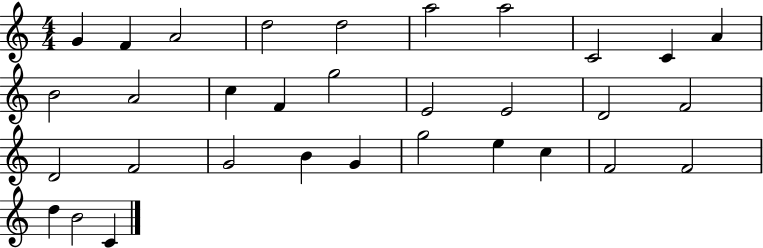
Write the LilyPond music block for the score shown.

{
  \clef treble
  \numericTimeSignature
  \time 4/4
  \key c \major
  g'4 f'4 a'2 | d''2 d''2 | a''2 a''2 | c'2 c'4 a'4 | \break b'2 a'2 | c''4 f'4 g''2 | e'2 e'2 | d'2 f'2 | \break d'2 f'2 | g'2 b'4 g'4 | g''2 e''4 c''4 | f'2 f'2 | \break d''4 b'2 c'4 | \bar "|."
}